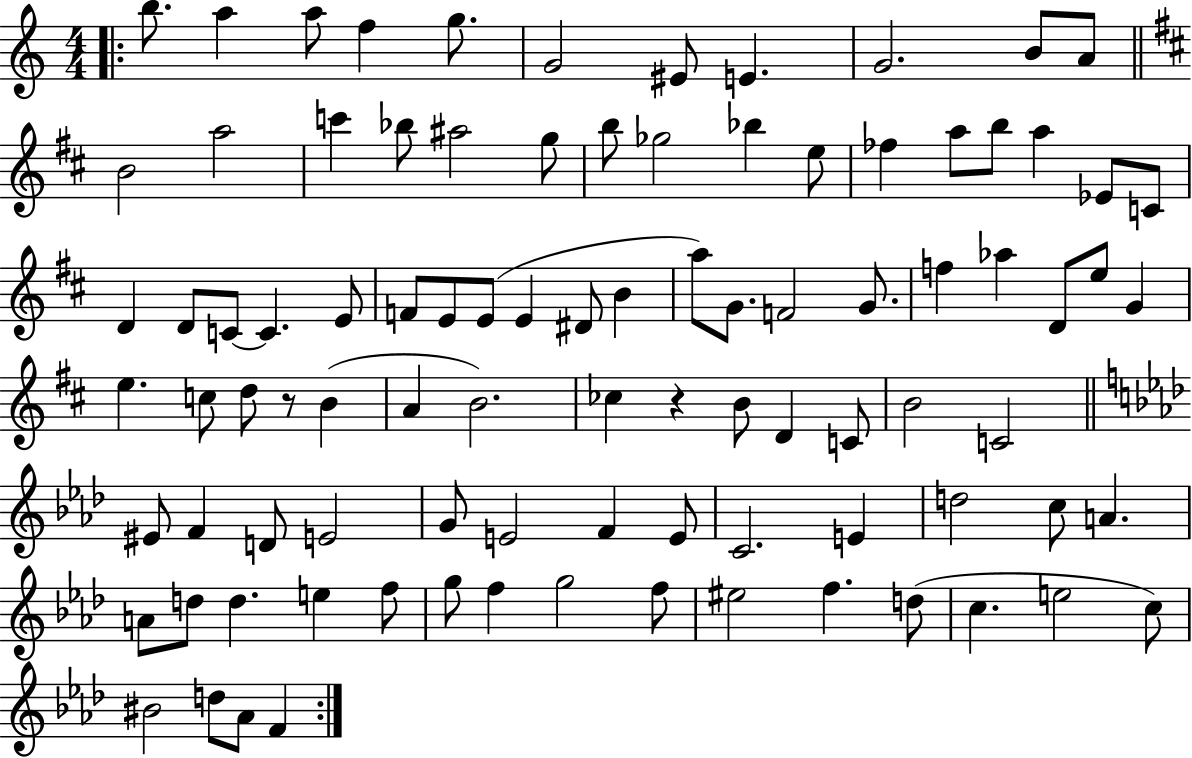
B5/e. A5/q A5/e F5/q G5/e. G4/h E#4/e E4/q. G4/h. B4/e A4/e B4/h A5/h C6/q Bb5/e A#5/h G5/e B5/e Gb5/h Bb5/q E5/e Fb5/q A5/e B5/e A5/q Eb4/e C4/e D4/q D4/e C4/e C4/q. E4/e F4/e E4/e E4/e E4/q D#4/e B4/q A5/e G4/e. F4/h G4/e. F5/q Ab5/q D4/e E5/e G4/q E5/q. C5/e D5/e R/e B4/q A4/q B4/h. Cb5/q R/q B4/e D4/q C4/e B4/h C4/h E#4/e F4/q D4/e E4/h G4/e E4/h F4/q E4/e C4/h. E4/q D5/h C5/e A4/q. A4/e D5/e D5/q. E5/q F5/e G5/e F5/q G5/h F5/e E#5/h F5/q. D5/e C5/q. E5/h C5/e B#4/h D5/e Ab4/e F4/q